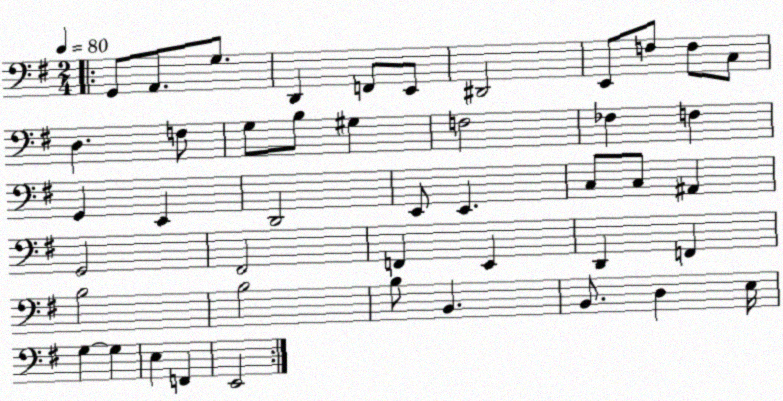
X:1
T:
M:2/4
L:1/8
Q:1/4=80
K:G clef=bass
|: G,, A,,3/2 G,3/2 | D,,2 =F,, E,, | ^D,,4 | E,, =F, =F, C, |
D,3 =F, | G, B, ^G,2 | =F,4 | _F,2 =F,2 |
G,,2 E,,2 | D,,4 | E,, E,,3 | C, C, ^A,,2 |
G,,4 | F,,4 | =F,,2 E,,2 | D,,2 =F,,2 |
B,4 | B,4 | B, B,,3 | B,,3/2 D,2 E,/2 |
G,2- G,2 | E,2 =F,,2 | E,,4 :|